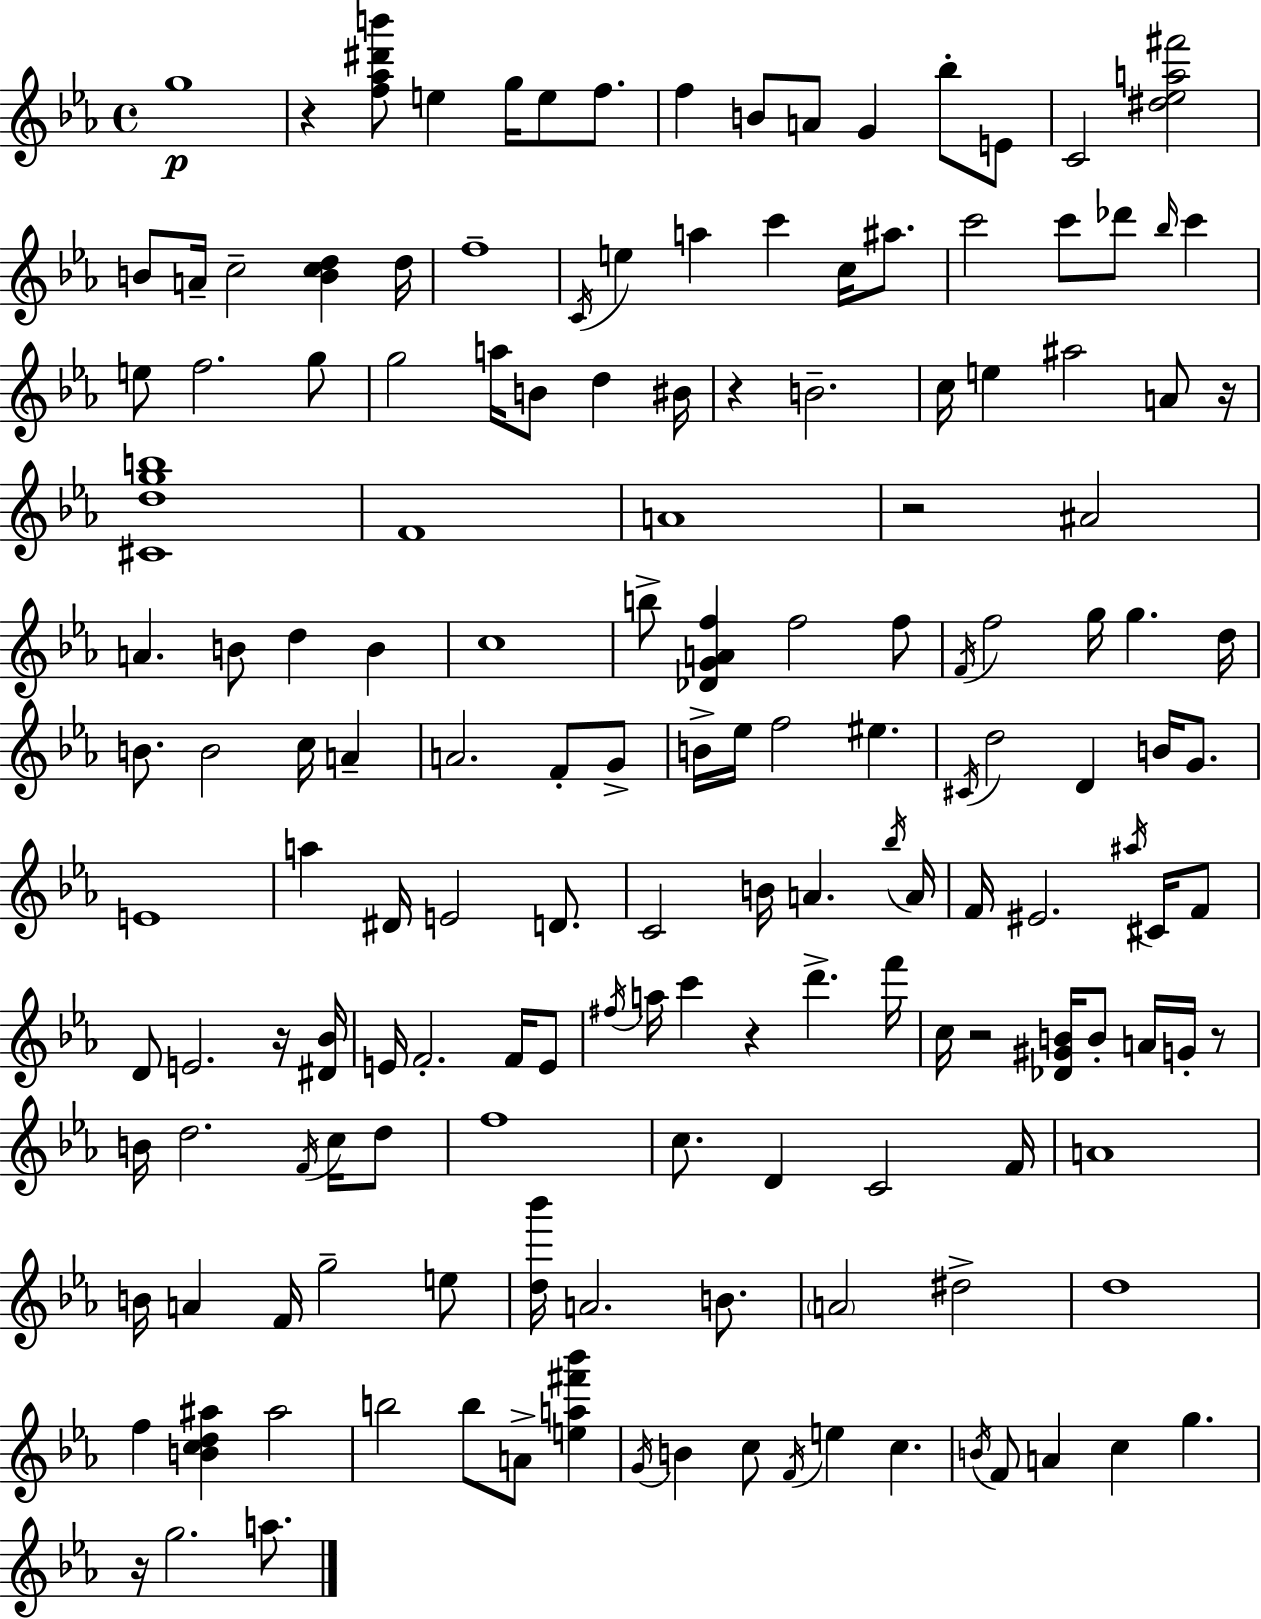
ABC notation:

X:1
T:
M:C
L:1/8
K:Cm
!p!g8 | z2 [fa^d'=b'] =e2 g/2 =e f3/2 | f2 =B =A G2 ._b =E | C4 [^de=a^f']4 |
=B !tenuto!=A/2 !tenuto!c4 [=Bcd]2 d/2 | !tenuto!f8 | {/C/2} =e2 =a2 c'2 c/2 ^a3/2 | c'4 c' _d' {b/2} c'2 |
=e f6 g | g4 =a/2 =B d2 ^B/2 | z2 !tenuto!=B6 | c/2 =e2 ^a4 =A z/2 |
[^Cdg=b]8 | F8 | =A8 | z4 ^A4 |
=A3 =B d2 =B2 | c8 | !accent!=b [_DG=Af]2 f4 f | {/F/2} f4 g/2 g3 d/2 |
=B3/2 =B4 c/2 !tenuto!=A2 | =A6 .F !accent!G | !accent!=B/2 e/2 f4 ^e3 | {/^C/2} d4 D2 =B/2 G3/2 |
=E8 | =a2 ^D/2 =E4 =D3/2 | C4 =B/2 =A3 {/_b/2} =A/2 | F/2 ^E6 {/^a/2} ^C/2 F |
D =E6 z/2 [^DB]/2 | =E/2 .F6 F/2 =E | {/^f/2} =a/2 c'2 z2 !accent!d'3 =f'/2 | c/2 z4 [_D^G=B]/2 .=B =A/2 .=G/2 z |
=B/2 d6 {/F/2} c/2 d | f8 | c3/2 D2 C4 F/2 | =A8 |
=B/2 =A2 F/2 !tenuto!g4 =e | [db']/2 =A6 =B3/2 | =A4 !accent!^d4 | d8 |
f2 [=Bcd^a]2 ^a4 | =b4 =b !accent!=A [=e=a^f'_b']2 | {/G/2} =B2 c {/F/2} =e2 c3 | {/=B/2} F =A2 c2 g3 |
z/2 g6 =a3/2 |]